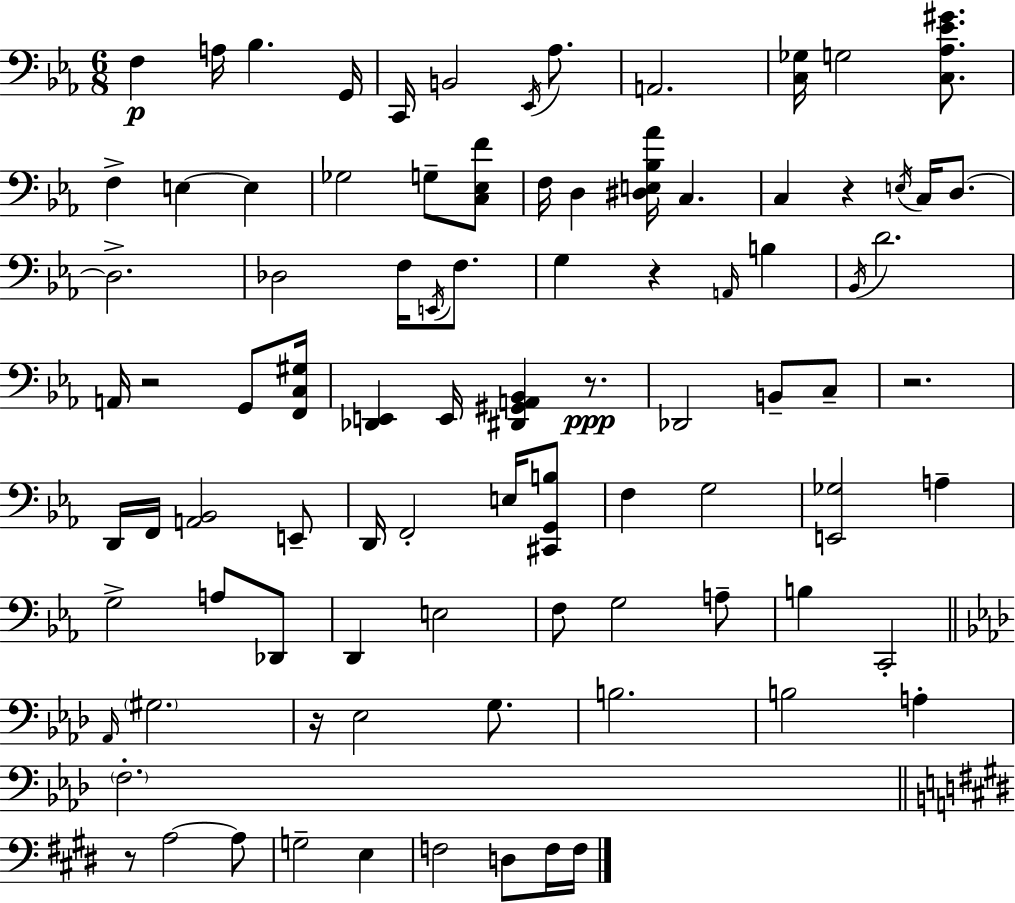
{
  \clef bass
  \numericTimeSignature
  \time 6/8
  \key ees \major
  f4\p a16 bes4. g,16 | c,16 b,2 \acciaccatura { ees,16 } aes8. | a,2. | <c ges>16 g2 <c aes ees' gis'>8. | \break f4-> e4~ e4 | ges2 g8-- <c ees f'>8 | f16 d4 <dis e bes aes'>16 c4. | c4 r4 \acciaccatura { e16 } c16 d8.~ | \break d2.-> | des2 f16 \acciaccatura { e,16 } f8. | g4 r4 \grace { a,16 } b4 | \acciaccatura { bes,16 } d'2. | \break a,16 r2 g,8 <f, c gis>16 | <des, e,>4 e,16 <dis, gis, a, bes,>4 r8.\ppp | des,2 b,8-- c8-- | r2. | \break d,16 f,16 <a, bes,>2 e,8-- | d,16 f,2-. e16 <cis, g, b>8 | f4 g2 | <e, ges>2 a4-- | \break g2-> a8 des,8 | d,4 e2 | f8 g2 a8-- | b4 c,2-. | \break \bar "||" \break \key aes \major \grace { aes,16 } \parenthesize gis2. | r16 ees2 g8. | b2. | b2 a4-. | \break \parenthesize f2.-. | \bar "||" \break \key e \major r8 a2~ a8 | g2-- e4 | f2 d8 f16 f16 | \bar "|."
}